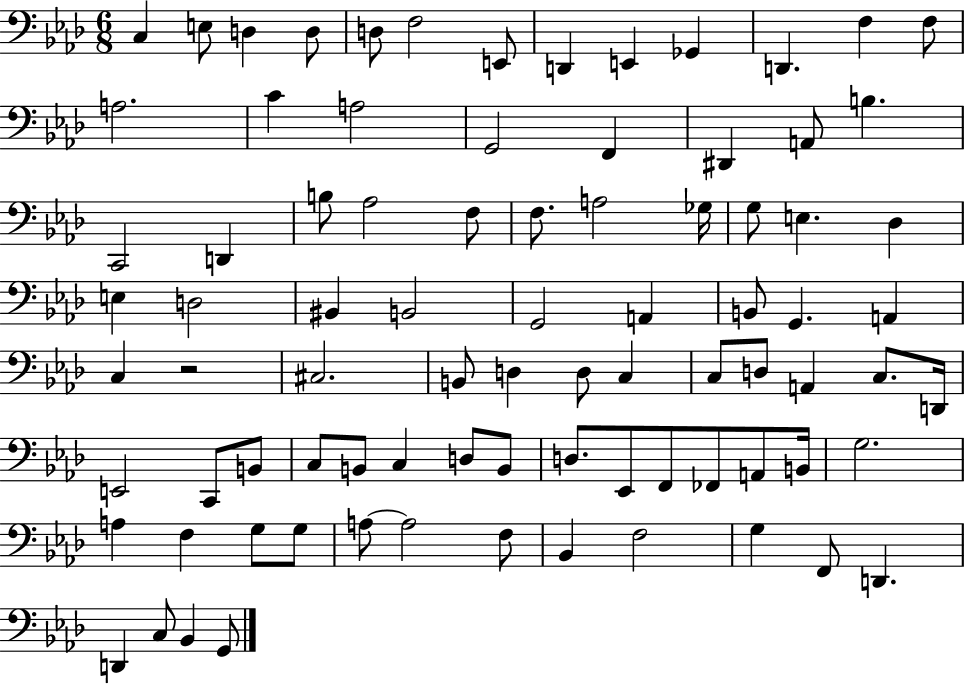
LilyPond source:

{
  \clef bass
  \numericTimeSignature
  \time 6/8
  \key aes \major
  c4 e8 d4 d8 | d8 f2 e,8 | d,4 e,4 ges,4 | d,4. f4 f8 | \break a2. | c'4 a2 | g,2 f,4 | dis,4 a,8 b4. | \break c,2 d,4 | b8 aes2 f8 | f8. a2 ges16 | g8 e4. des4 | \break e4 d2 | bis,4 b,2 | g,2 a,4 | b,8 g,4. a,4 | \break c4 r2 | cis2. | b,8 d4 d8 c4 | c8 d8 a,4 c8. d,16 | \break e,2 c,8 b,8 | c8 b,8 c4 d8 b,8 | d8. ees,8 f,8 fes,8 a,8 b,16 | g2. | \break a4 f4 g8 g8 | a8~ a2 f8 | bes,4 f2 | g4 f,8 d,4. | \break d,4 c8 bes,4 g,8 | \bar "|."
}